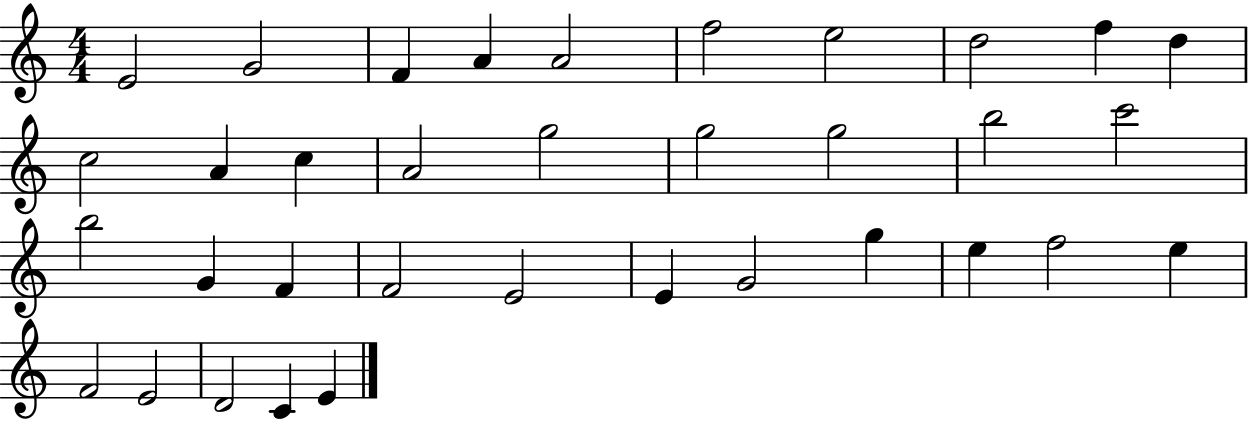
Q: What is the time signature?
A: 4/4